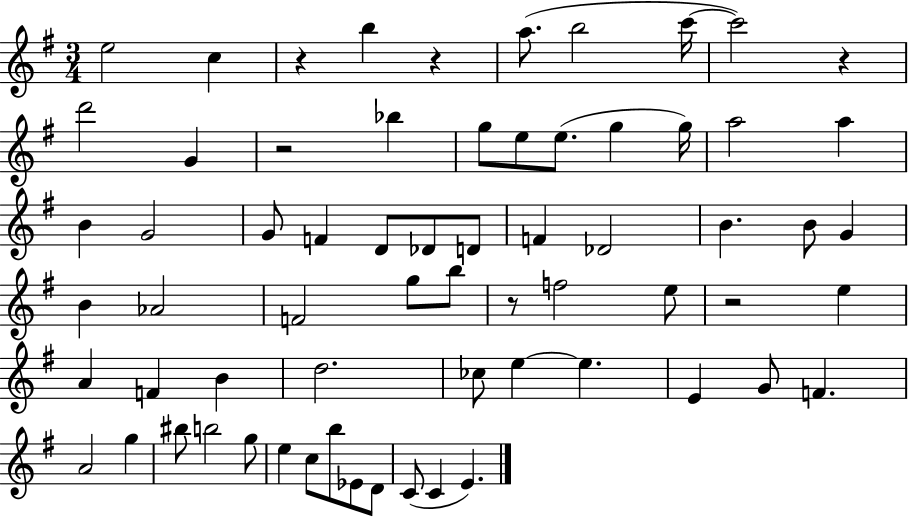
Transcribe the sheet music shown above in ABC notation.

X:1
T:
M:3/4
L:1/8
K:G
e4 c2 | z2 b2 z2 | (a3/2 b4 c'/2- | c'4) z2 |
d'4 G2 | z4 _b2 | g e (e3/2 g2 g/2) | a4 a2 |
B2 G4 | G =F2 D _D =D | =F2 _D4 | B3 B G2 |
B2 _A4 | =F4 g b | z =f4 e | z4 e2 |
A2 =F2 B2 | d6 | _c e2- e3 | E2 G =F3 |
A4 g2 | ^b =b4 g | e2 c b _E D | (C C2 E3) |]